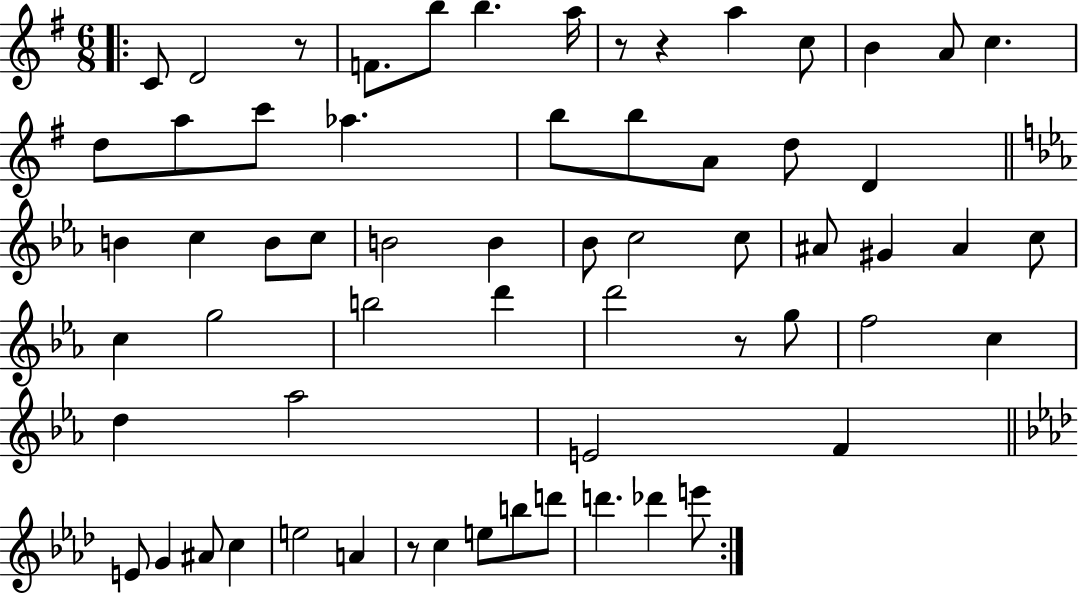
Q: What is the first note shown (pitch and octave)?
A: C4